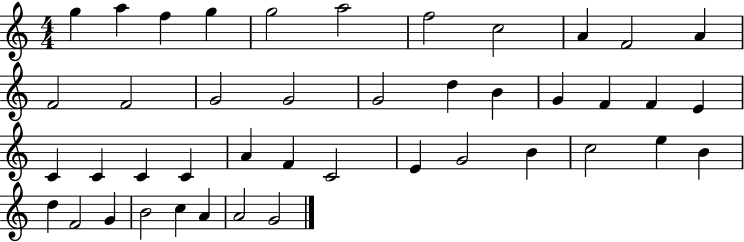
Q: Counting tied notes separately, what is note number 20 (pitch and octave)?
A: F4